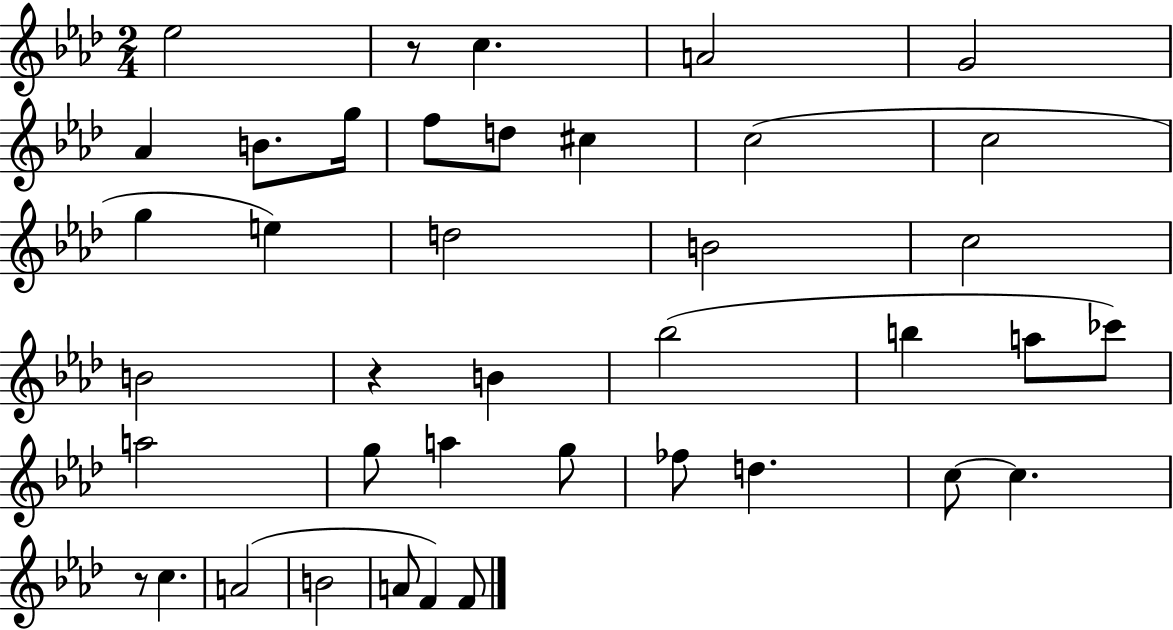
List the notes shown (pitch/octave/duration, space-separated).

Eb5/h R/e C5/q. A4/h G4/h Ab4/q B4/e. G5/s F5/e D5/e C#5/q C5/h C5/h G5/q E5/q D5/h B4/h C5/h B4/h R/q B4/q Bb5/h B5/q A5/e Cb6/e A5/h G5/e A5/q G5/e Fb5/e D5/q. C5/e C5/q. R/e C5/q. A4/h B4/h A4/e F4/q F4/e